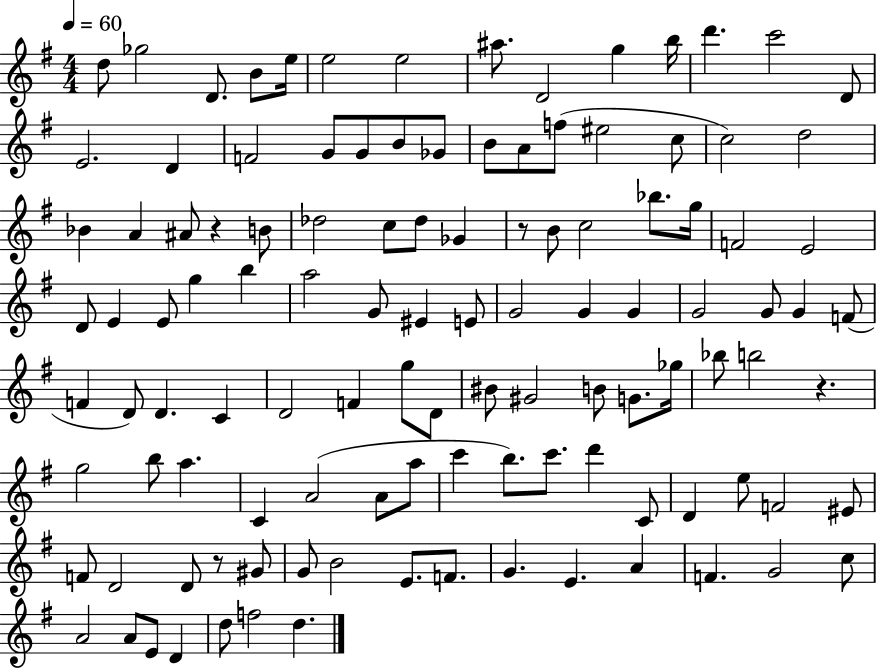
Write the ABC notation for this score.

X:1
T:
M:4/4
L:1/8
Q:1/4=60
K:G
d _g4 D3/2 B e/2 | e4 e4 | ^a3/2 D4 g2 b/2 | d'3 c'4 D |
E6 D2 | =F4 G G B _G | B A (=f ^e4 c | c4) d4 |
_B2 A2 ^A z2 =B | _d4 c _d _G2 | z B c4 _b3/2 g/2 | =F4 E4 |
D E2 E g2 b2 | a4 G ^E2 =E | G4 G2 G2 | G4 G G2 (=F |
=F2 D) D3 C2 | D4 =F2 g D | ^B ^G4 =B =G3/2 _g/2 | _b =b4 z3 |
g4 b a3 | C2 (A4 A a | c'2 b3/2) c'3/2 d'2 C | D2 e =F4 ^E |
=F D4 D z ^G | G B4 E3/2 =F3/2 | G3 E3 A2 | =F3 G4 c |
A4 A E D2 | d =f4 d3 |]